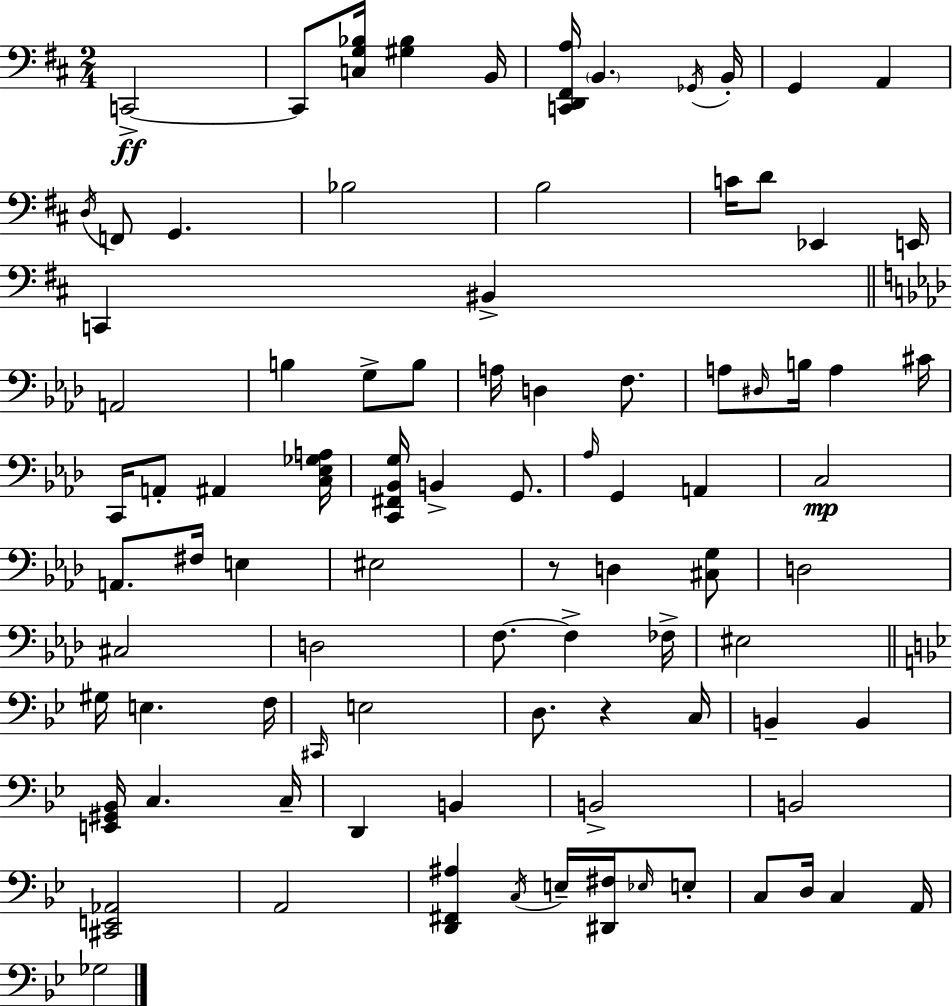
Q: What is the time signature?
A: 2/4